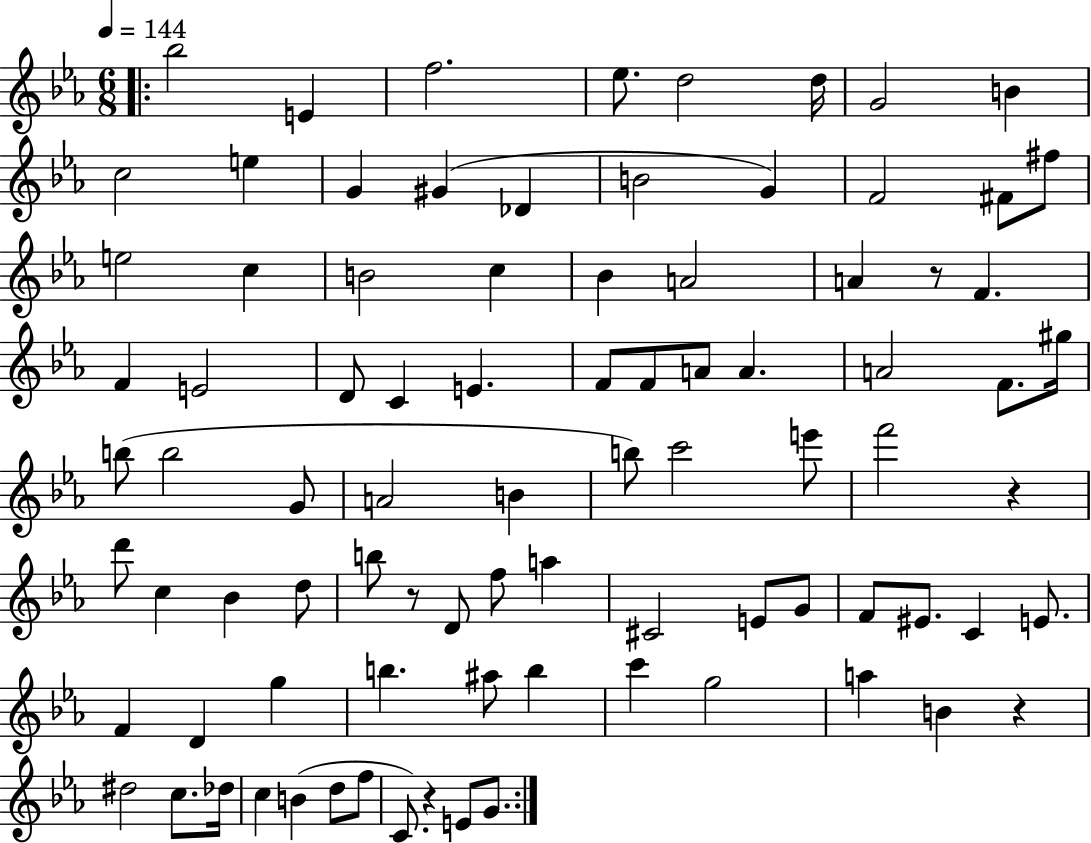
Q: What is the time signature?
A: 6/8